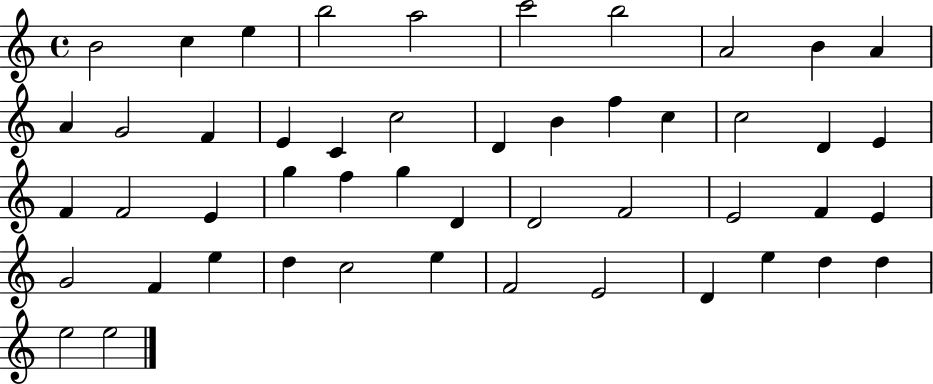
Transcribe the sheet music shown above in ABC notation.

X:1
T:
M:C
L:1/8
K:C
B4 c2 e2 | b4 a4 | c'4 b4 | A4 B2 A2 |
A2 G4 F2 | E2 C2 c4 | D2 B2 f2 c2 | c4 D2 E2 |
F2 F4 E2 | g2 f2 g2 D2 | D4 F4 | E4 F2 E2 |
G4 F2 e2 | d2 c4 e2 | F4 E4 | D2 e2 d2 d2 |
e4 e4 |]